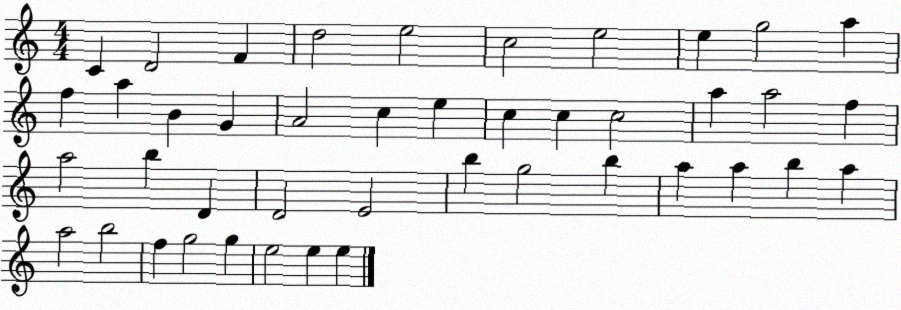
X:1
T:
M:4/4
L:1/8
K:C
C2 D4 F2 | d4 e4 | c4 e4 | e2 g4 a2 |
f2 a2 B2 G2 | A4 c2 e2 | c2 c2 c4 | a2 a4 f2 |
a4 b2 D2 | D4 E4 | b2 g4 b2 | a2 a2 b2 a2 |
a4 b4 | f2 g4 g2 | e4 e2 e2 |]